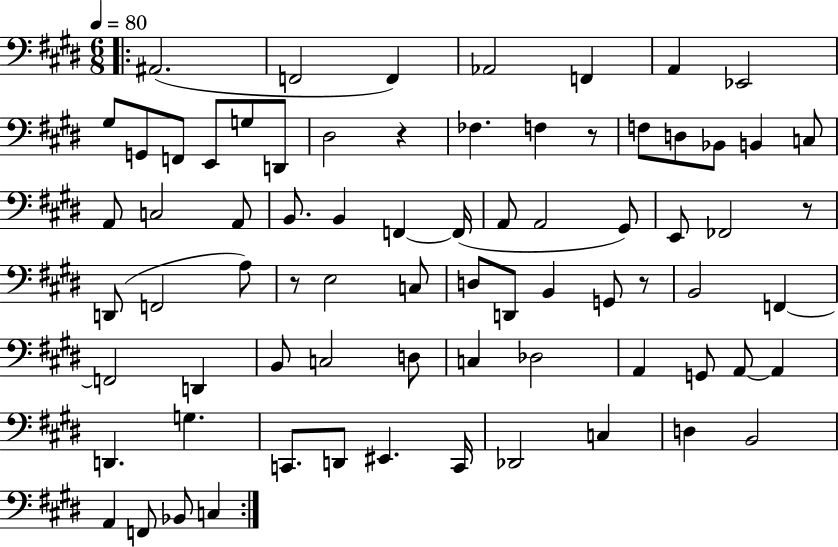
{
  \clef bass
  \numericTimeSignature
  \time 6/8
  \key e \major
  \tempo 4 = 80
  \repeat volta 2 { \bar ".|:" ais,2.( | f,2 f,4) | aes,2 f,4 | a,4 ees,2 | \break gis8 g,8 f,8 e,8 g8 d,8 | dis2 r4 | fes4. f4 r8 | f8 d8 bes,8 b,4 c8 | \break a,8 c2 a,8 | b,8. b,4 f,4~ f,16( | a,8 a,2 gis,8) | e,8 fes,2 r8 | \break d,8( f,2 a8) | r8 e2 c8 | d8 d,8 b,4 g,8 r8 | b,2 f,4~ | \break f,2 d,4 | b,8 c2 d8 | c4 des2 | a,4 g,8 a,8~ a,4 | \break d,4. g4. | c,8. d,8 eis,4. c,16 | des,2 c4 | d4 b,2 | \break a,4 f,8 bes,8 c4 | }
}